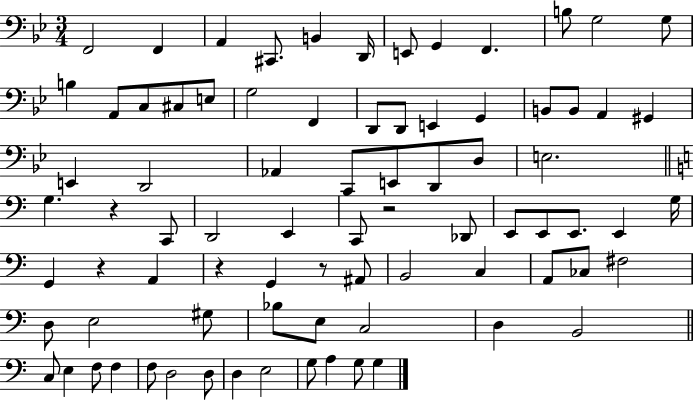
F2/h F2/q A2/q C#2/e. B2/q D2/s E2/e G2/q F2/q. B3/e G3/h G3/e B3/q A2/e C3/e C#3/e E3/e G3/h F2/q D2/e D2/e E2/q G2/q B2/e B2/e A2/q G#2/q E2/q D2/h Ab2/q C2/e E2/e D2/e D3/e E3/h. G3/q. R/q C2/e D2/h E2/q C2/e R/h Db2/e E2/e E2/e E2/e. E2/q G3/s G2/q R/q A2/q R/q G2/q R/e A#2/e B2/h C3/q A2/e Cb3/e F#3/h D3/e E3/h G#3/e Bb3/e E3/e C3/h D3/q B2/h C3/e E3/q F3/e F3/q F3/e D3/h D3/e D3/q E3/h G3/e A3/q G3/e G3/q